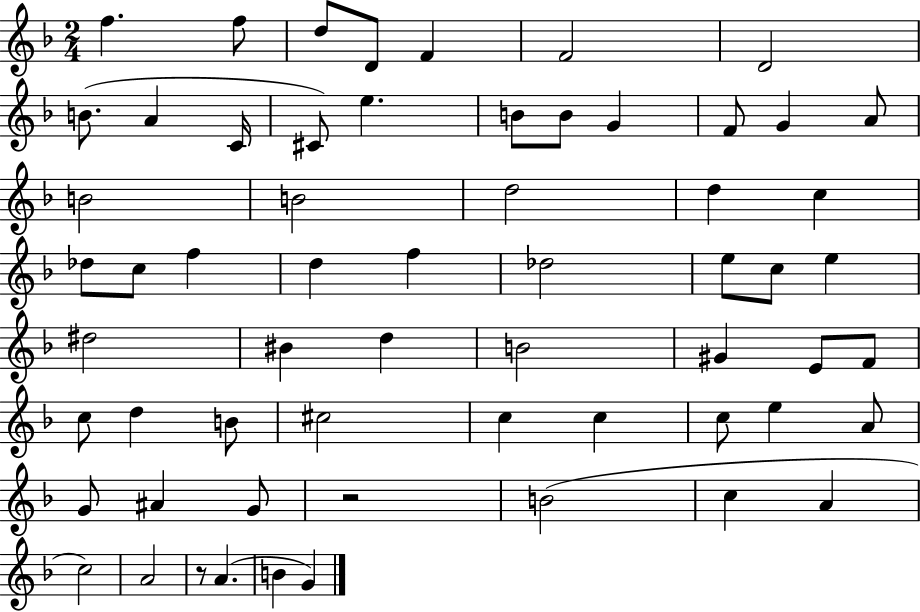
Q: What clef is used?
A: treble